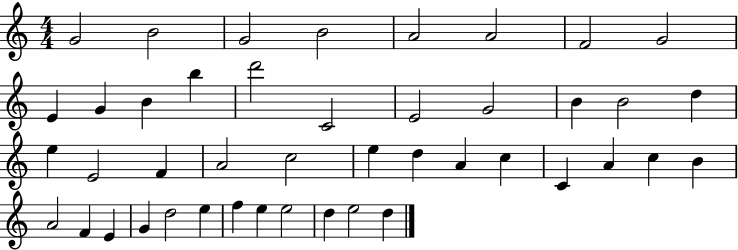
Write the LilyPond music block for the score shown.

{
  \clef treble
  \numericTimeSignature
  \time 4/4
  \key c \major
  g'2 b'2 | g'2 b'2 | a'2 a'2 | f'2 g'2 | \break e'4 g'4 b'4 b''4 | d'''2 c'2 | e'2 g'2 | b'4 b'2 d''4 | \break e''4 e'2 f'4 | a'2 c''2 | e''4 d''4 a'4 c''4 | c'4 a'4 c''4 b'4 | \break a'2 f'4 e'4 | g'4 d''2 e''4 | f''4 e''4 e''2 | d''4 e''2 d''4 | \break \bar "|."
}